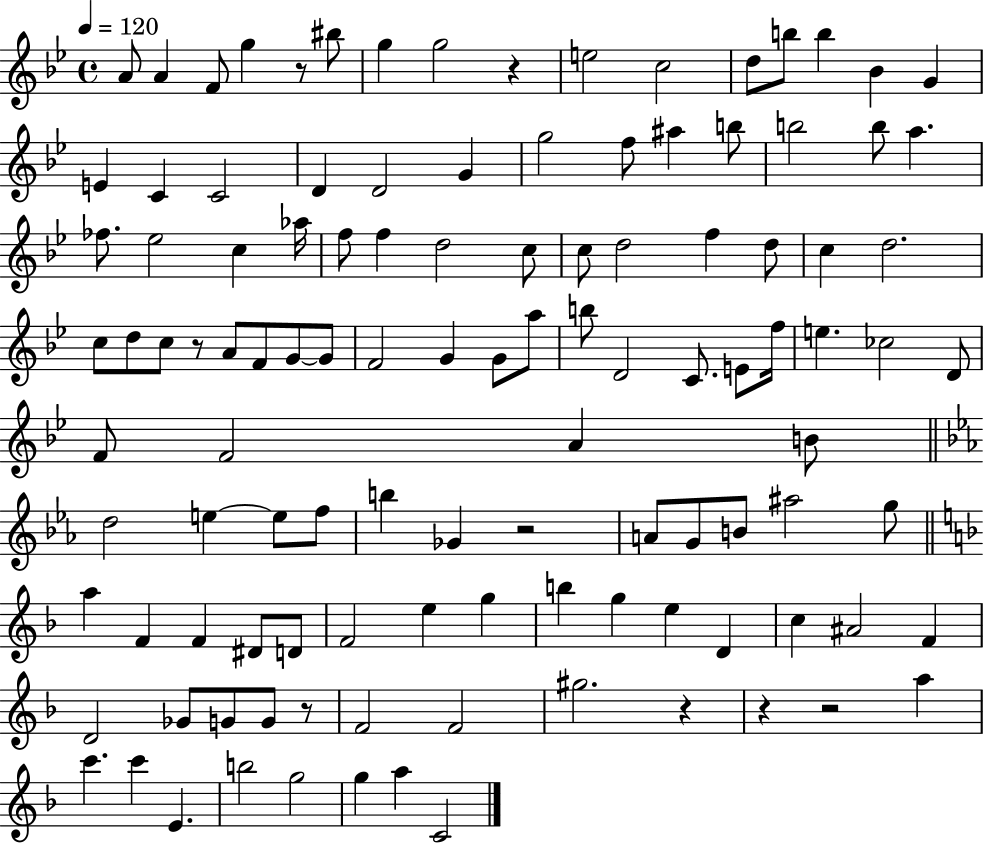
X:1
T:
M:C
L:1/8
Q:1/4=120
K:Bb
A A2 F g2 z ^b | g2 g4 z2 | =e4 c4 | d =b =b2 _B2 G2 |
=E2 C2 C4 | D2 D4 G2 | g4 f ^a2 =b | =b4 =b a3 |
_f3/2 e4 c2 _a/2 | f f2 d4 c | c d4 f2 d | c2 d6 |
c d c z A F G- G | F4 G2 G a | =b D4 C3/2 =E f/2 | =e3 _c4 D |
F F4 A2 =B ||
K:Eb
d4 =e2- =e f | =b2 _G2 z4 | =A G =B ^a4 g ||
K:F
a2 F2 F2 ^D =D | F4 e2 g2 | =b2 g2 e2 D2 | c2 ^A4 F2 |
D4 _G =G =G z | F4 F4 | ^g6 z2 | z2 z4 a2 |
c'3 c'2 E3 | =b4 g4 | g2 a2 C4 |]